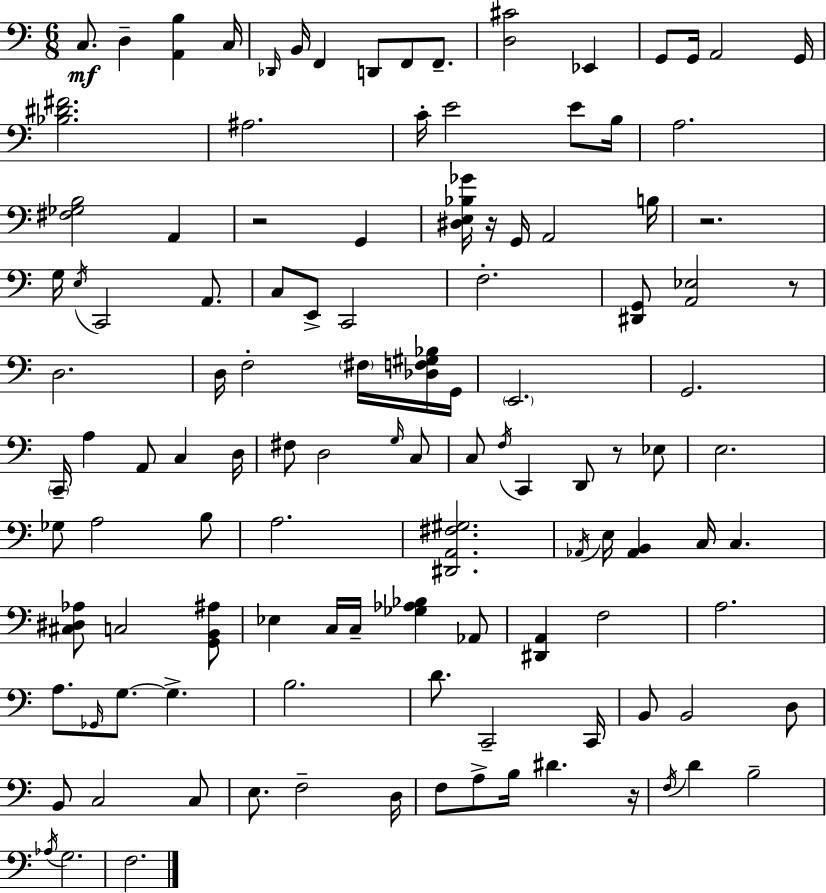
{
  \clef bass
  \numericTimeSignature
  \time 6/8
  \key c \major
  c8.\mf d4-- <a, b>4 c16 | \grace { des,16 } b,16 f,4 d,8 f,8 f,8.-- | <d cis'>2 ees,4 | g,8 g,16 a,2 g,16 | \break <bes dis' fis'>2. | ais2. | c'16-. e'2 e'8 b16 | a2. | \break <fis ges b>2 a,4 | r2 g,4 | <dis e bes ges'>16 r16 g,16 a,2 b16 | r2. | \break g16 \acciaccatura { e16 } c,2 a,8. | c8 e,8-> c,2 | f2.-. | <dis, g,>8 <a, ees>2 r8 | \break d2. | d16 f2-. \parenthesize fis16 <des f gis bes>16 g,16 | \parenthesize e,2. | g,2. | \break \parenthesize c,16-- a4 a,8 c4 d16 | fis8 d2 \grace { g16 } c8 | c8 \acciaccatura { f16 } c,4 d,8 r8 ees8 | e2. | \break ges8 a2 b8 | a2. | <dis, a, fis gis>2. | \acciaccatura { aes,16 } e16 <aes, b,>4 c16 c4. | \break <cis dis aes>8 c2 <g, b, ais>8 | ees4 c16 c16-- <ges aes bes>4 aes,8 | <dis, a,>4 f2 | a2. | \break a8. \grace { ges,16 } g8.~ g4.-> | b2. | d'8. c,2-- c,16 | b,8 b,2 d8 | \break b,8 c2 c8 | e8. f2-- d16 | f8 a8-> b16 dis'4. r16 | \acciaccatura { f16 } d'4 b2-- | \break \acciaccatura { aes16 } g2. | f2. | \bar "|."
}